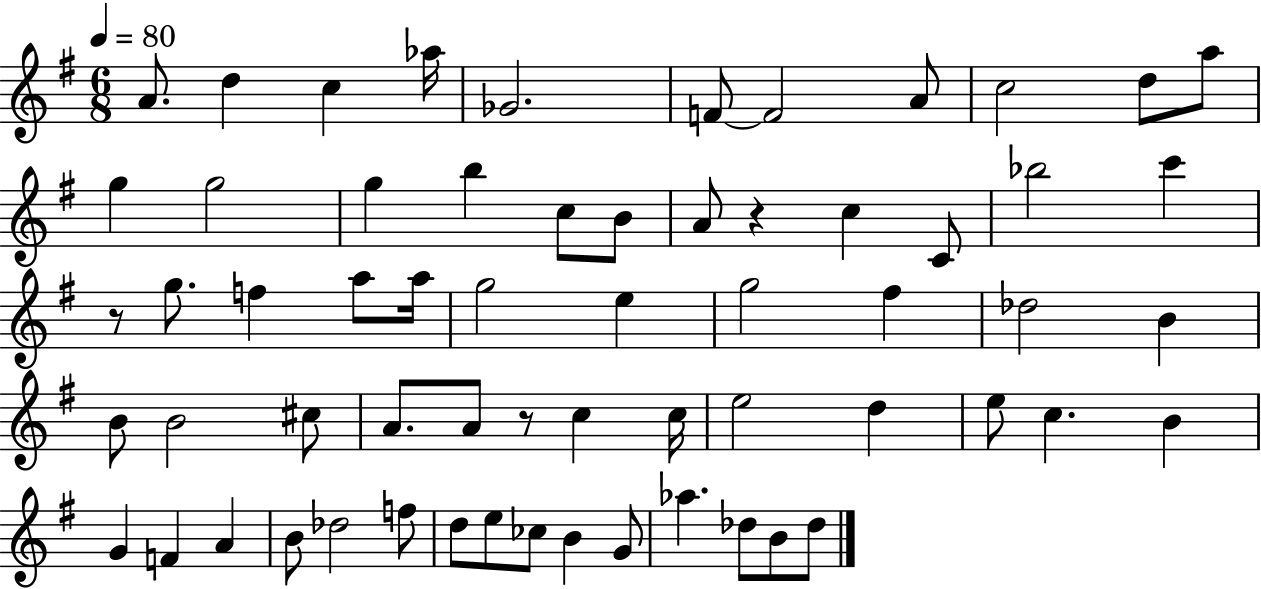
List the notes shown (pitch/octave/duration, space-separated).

A4/e. D5/q C5/q Ab5/s Gb4/h. F4/e F4/h A4/e C5/h D5/e A5/e G5/q G5/h G5/q B5/q C5/e B4/e A4/e R/q C5/q C4/e Bb5/h C6/q R/e G5/e. F5/q A5/e A5/s G5/h E5/q G5/h F#5/q Db5/h B4/q B4/e B4/h C#5/e A4/e. A4/e R/e C5/q C5/s E5/h D5/q E5/e C5/q. B4/q G4/q F4/q A4/q B4/e Db5/h F5/e D5/e E5/e Cb5/e B4/q G4/e Ab5/q. Db5/e B4/e Db5/e